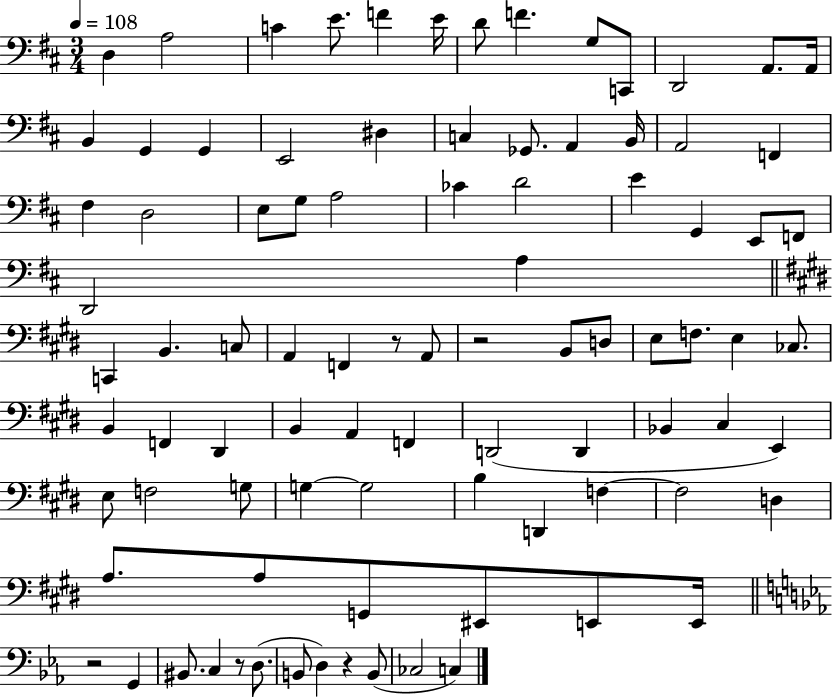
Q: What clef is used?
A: bass